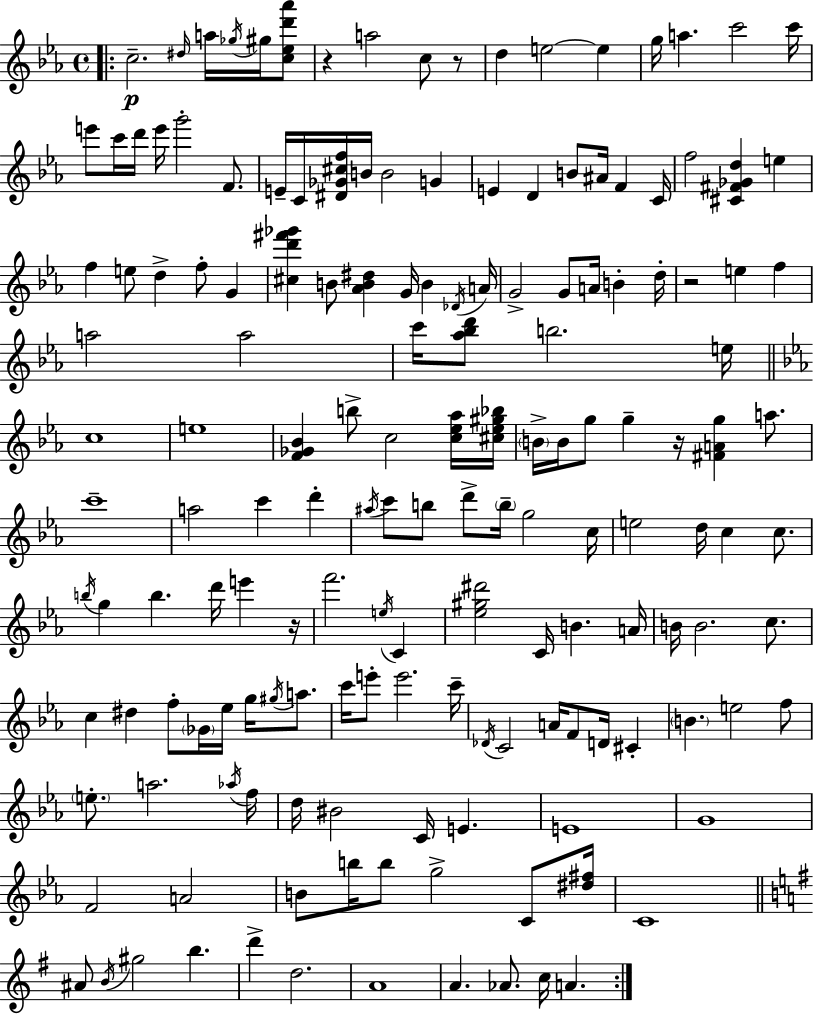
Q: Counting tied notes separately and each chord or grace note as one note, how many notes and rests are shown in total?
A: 160